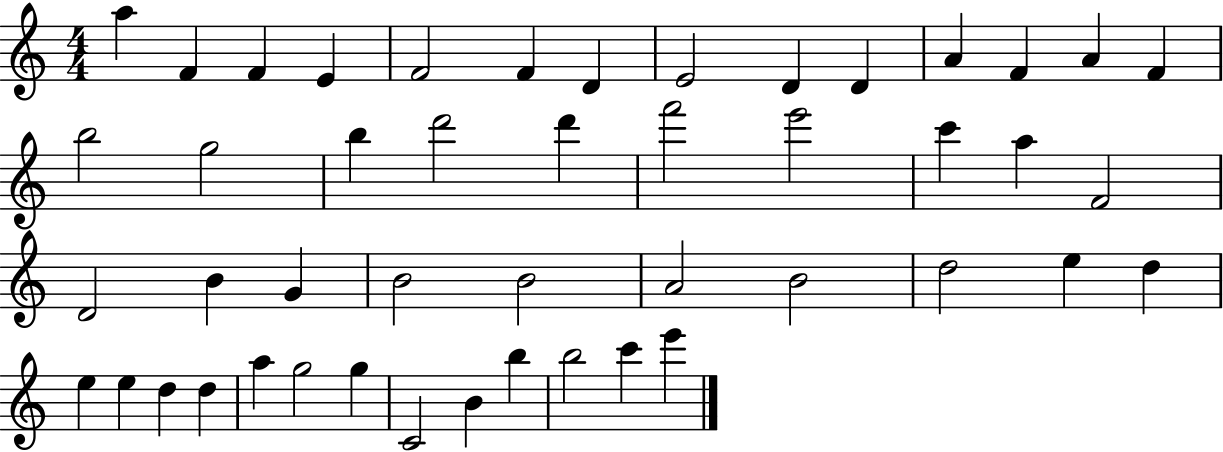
X:1
T:
M:4/4
L:1/8
K:C
a2 F2 F2 E2 | F4 F2 D2 | E4 D2 D2 | A2 F2 A2 F2 |
b4 g4 | b2 d'4 d'2 | f'4 e'4 | c'2 a2 F4 |
D4 B2 G2 | B4 B4 | A4 B4 | d4 e2 d2 |
e2 e2 d2 d2 | a2 g4 g2 | C4 B2 b2 | b4 c'2 e'2 |]